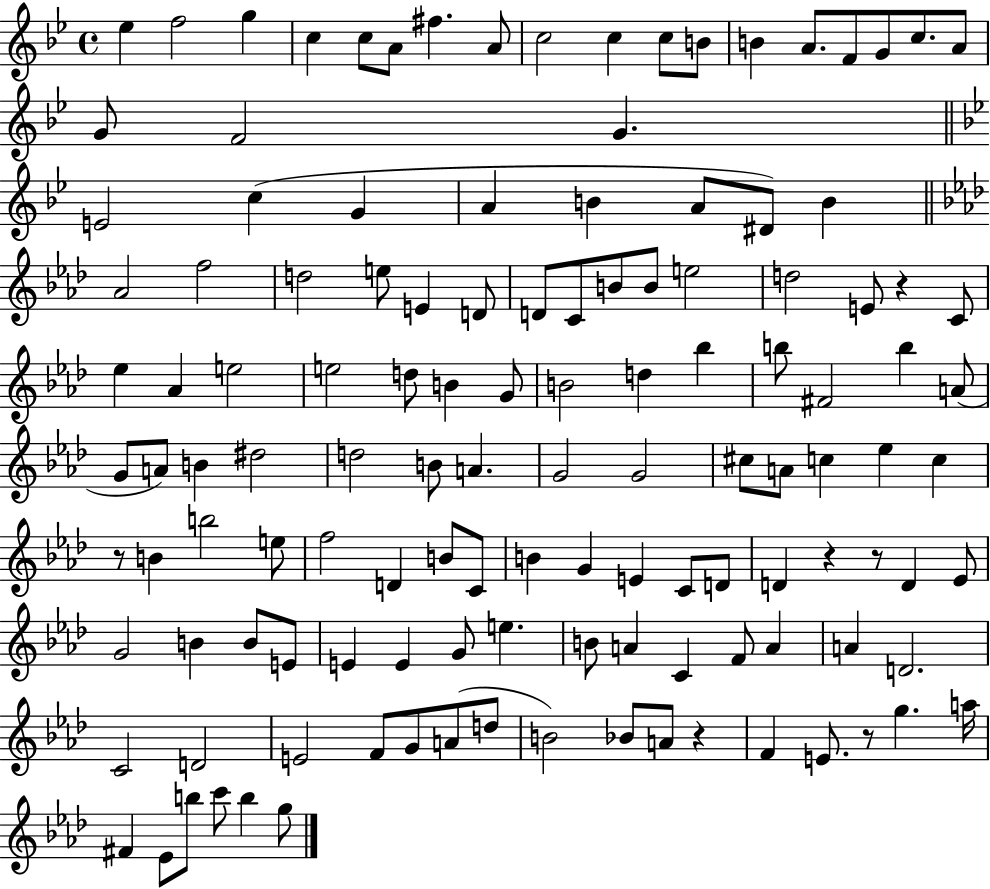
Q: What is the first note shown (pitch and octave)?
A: Eb5